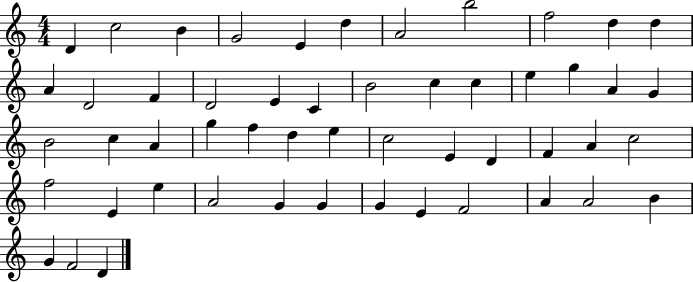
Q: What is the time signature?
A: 4/4